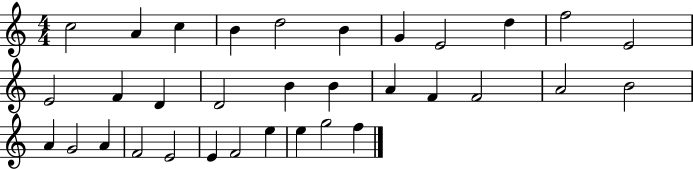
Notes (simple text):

C5/h A4/q C5/q B4/q D5/h B4/q G4/q E4/h D5/q F5/h E4/h E4/h F4/q D4/q D4/h B4/q B4/q A4/q F4/q F4/h A4/h B4/h A4/q G4/h A4/q F4/h E4/h E4/q F4/h E5/q E5/q G5/h F5/q